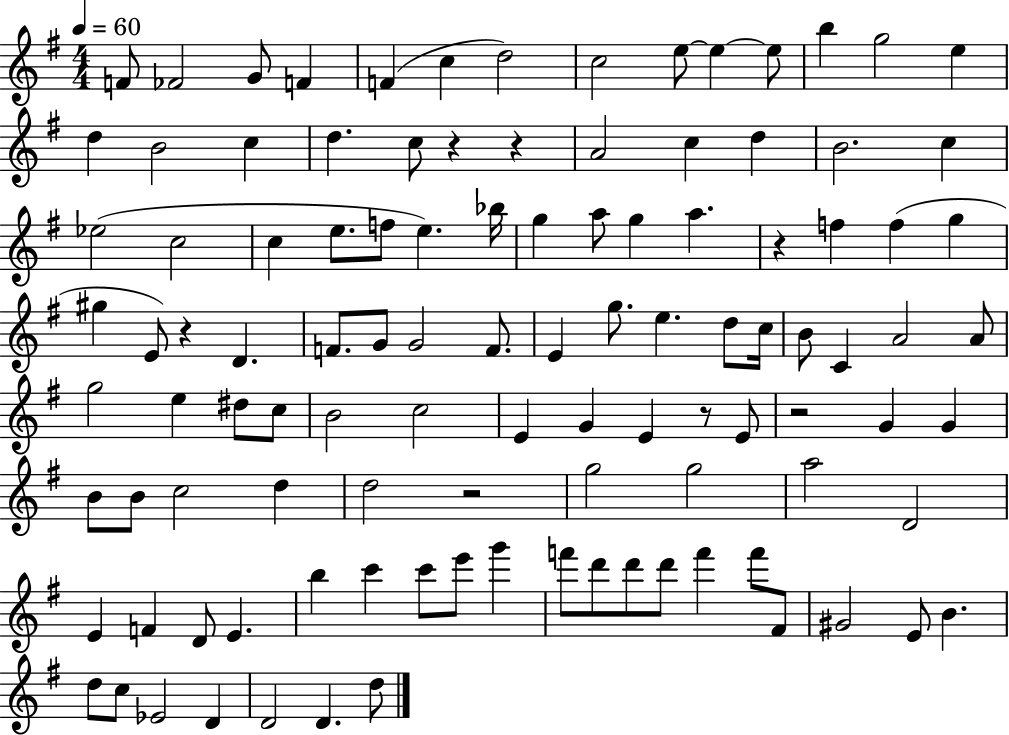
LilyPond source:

{
  \clef treble
  \numericTimeSignature
  \time 4/4
  \key g \major
  \tempo 4 = 60
  f'8 fes'2 g'8 f'4 | f'4( c''4 d''2) | c''2 e''8~ e''4~ e''8 | b''4 g''2 e''4 | \break d''4 b'2 c''4 | d''4. c''8 r4 r4 | a'2 c''4 d''4 | b'2. c''4 | \break ees''2( c''2 | c''4 e''8. f''8 e''4.) bes''16 | g''4 a''8 g''4 a''4. | r4 f''4 f''4( g''4 | \break gis''4 e'8) r4 d'4. | f'8. g'8 g'2 f'8. | e'4 g''8. e''4. d''8 c''16 | b'8 c'4 a'2 a'8 | \break g''2 e''4 dis''8 c''8 | b'2 c''2 | e'4 g'4 e'4 r8 e'8 | r2 g'4 g'4 | \break b'8 b'8 c''2 d''4 | d''2 r2 | g''2 g''2 | a''2 d'2 | \break e'4 f'4 d'8 e'4. | b''4 c'''4 c'''8 e'''8 g'''4 | f'''8 d'''8 d'''8 d'''8 f'''4 f'''8 fis'8 | gis'2 e'8 b'4. | \break d''8 c''8 ees'2 d'4 | d'2 d'4. d''8 | \bar "|."
}